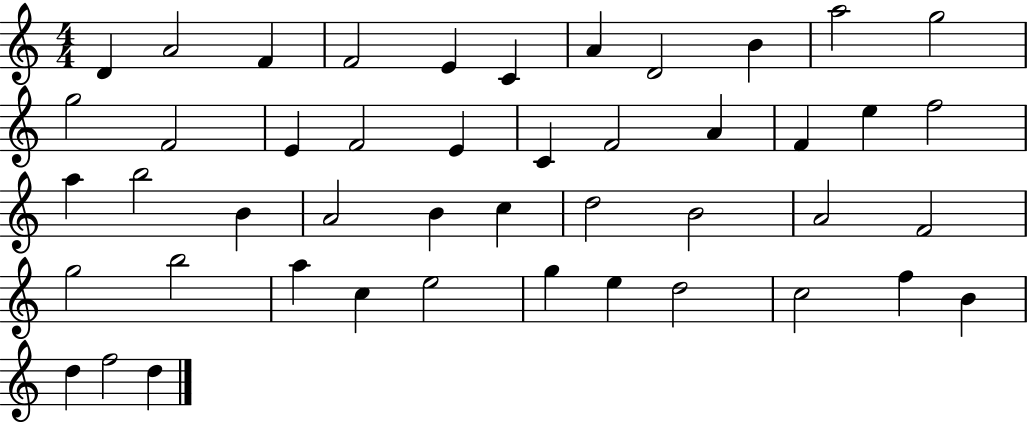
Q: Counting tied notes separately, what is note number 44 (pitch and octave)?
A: D5